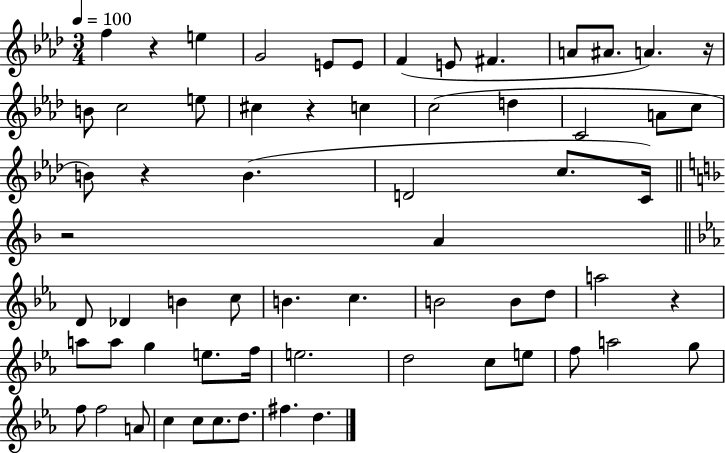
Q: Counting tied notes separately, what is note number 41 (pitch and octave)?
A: E5